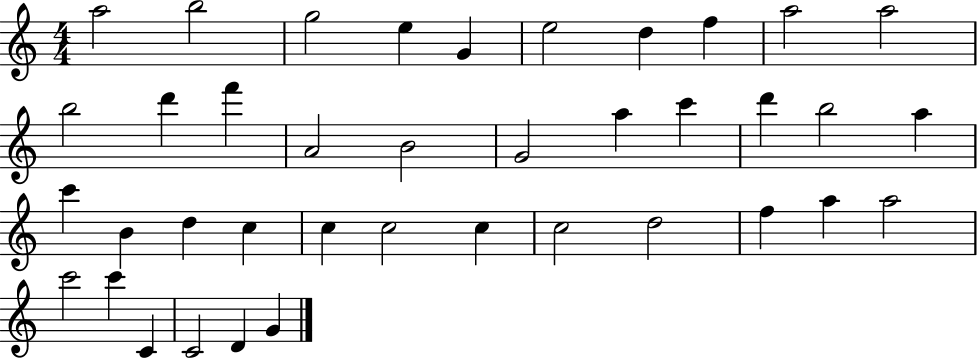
{
  \clef treble
  \numericTimeSignature
  \time 4/4
  \key c \major
  a''2 b''2 | g''2 e''4 g'4 | e''2 d''4 f''4 | a''2 a''2 | \break b''2 d'''4 f'''4 | a'2 b'2 | g'2 a''4 c'''4 | d'''4 b''2 a''4 | \break c'''4 b'4 d''4 c''4 | c''4 c''2 c''4 | c''2 d''2 | f''4 a''4 a''2 | \break c'''2 c'''4 c'4 | c'2 d'4 g'4 | \bar "|."
}